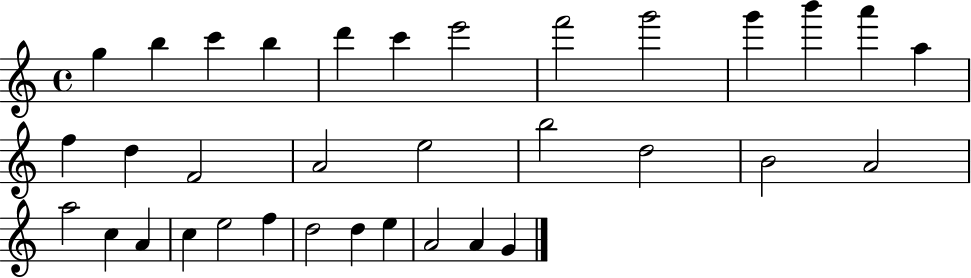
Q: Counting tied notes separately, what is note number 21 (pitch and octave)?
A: B4